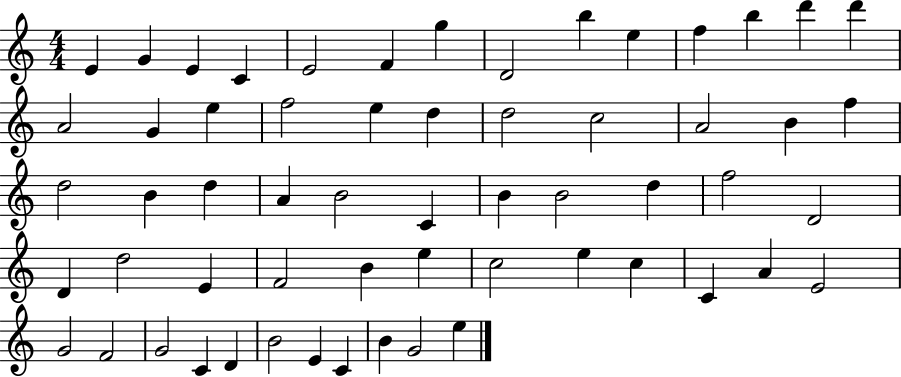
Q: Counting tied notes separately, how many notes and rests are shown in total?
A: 59